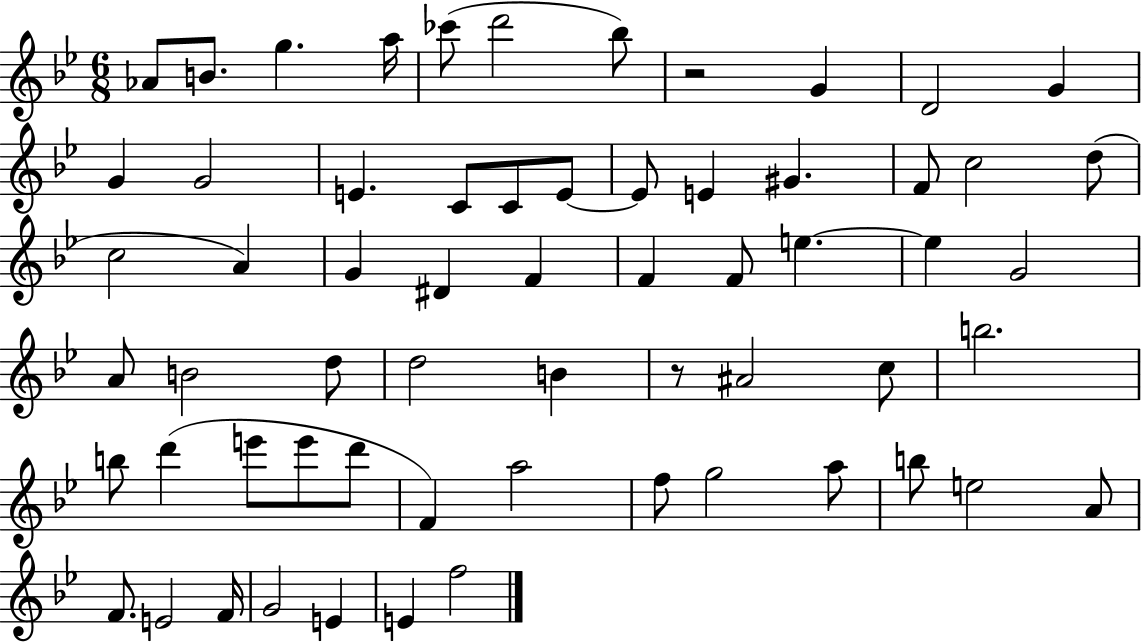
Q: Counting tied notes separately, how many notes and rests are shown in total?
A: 62